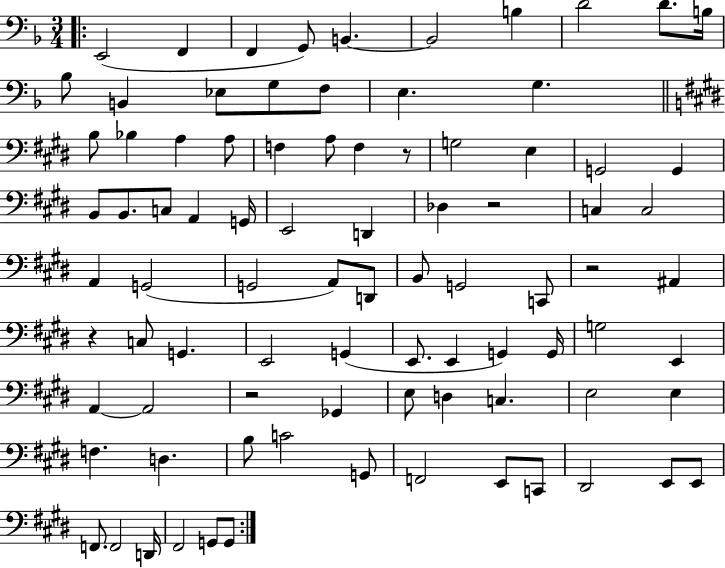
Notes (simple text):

E2/h F2/q F2/q G2/e B2/q. B2/h B3/q D4/h D4/e. B3/s Bb3/e B2/q Eb3/e G3/e F3/e E3/q. G3/q. B3/e Bb3/q A3/q A3/e F3/q A3/e F3/q R/e G3/h E3/q G2/h G2/q B2/e B2/e. C3/e A2/q G2/s E2/h D2/q Db3/q R/h C3/q C3/h A2/q G2/h G2/h A2/e D2/e B2/e G2/h C2/e R/h A#2/q R/q C3/e G2/q. E2/h G2/q E2/e. E2/q G2/q G2/s G3/h E2/q A2/q A2/h R/h Gb2/q E3/e D3/q C3/q. E3/h E3/q F3/q. D3/q. B3/e C4/h G2/e F2/h E2/e C2/e D#2/h E2/e E2/e F2/e. F2/h D2/s F#2/h G2/e G2/e